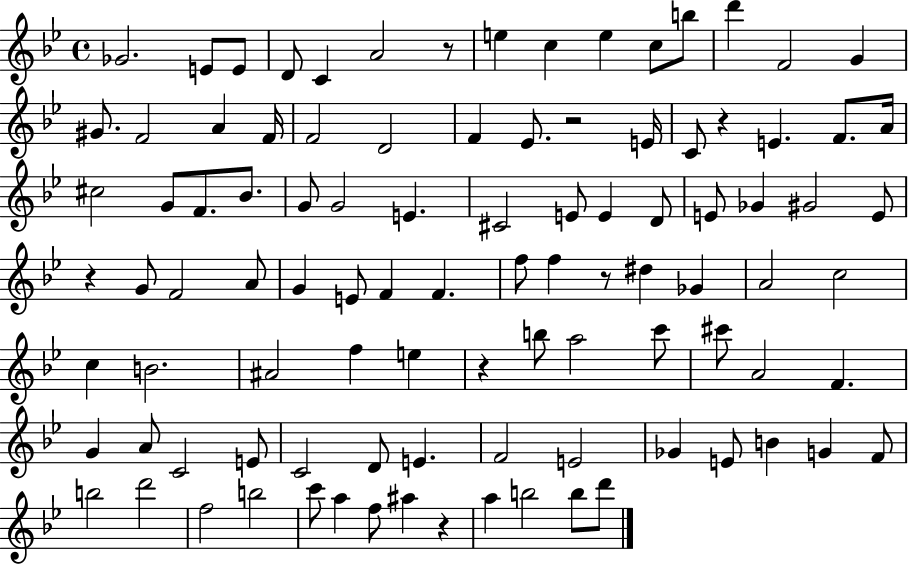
{
  \clef treble
  \time 4/4
  \defaultTimeSignature
  \key bes \major
  ges'2. e'8 e'8 | d'8 c'4 a'2 r8 | e''4 c''4 e''4 c''8 b''8 | d'''4 f'2 g'4 | \break gis'8. f'2 a'4 f'16 | f'2 d'2 | f'4 ees'8. r2 e'16 | c'8 r4 e'4. f'8. a'16 | \break cis''2 g'8 f'8. bes'8. | g'8 g'2 e'4. | cis'2 e'8 e'4 d'8 | e'8 ges'4 gis'2 e'8 | \break r4 g'8 f'2 a'8 | g'4 e'8 f'4 f'4. | f''8 f''4 r8 dis''4 ges'4 | a'2 c''2 | \break c''4 b'2. | ais'2 f''4 e''4 | r4 b''8 a''2 c'''8 | cis'''8 a'2 f'4. | \break g'4 a'8 c'2 e'8 | c'2 d'8 e'4. | f'2 e'2 | ges'4 e'8 b'4 g'4 f'8 | \break b''2 d'''2 | f''2 b''2 | c'''8 a''4 f''8 ais''4 r4 | a''4 b''2 b''8 d'''8 | \break \bar "|."
}